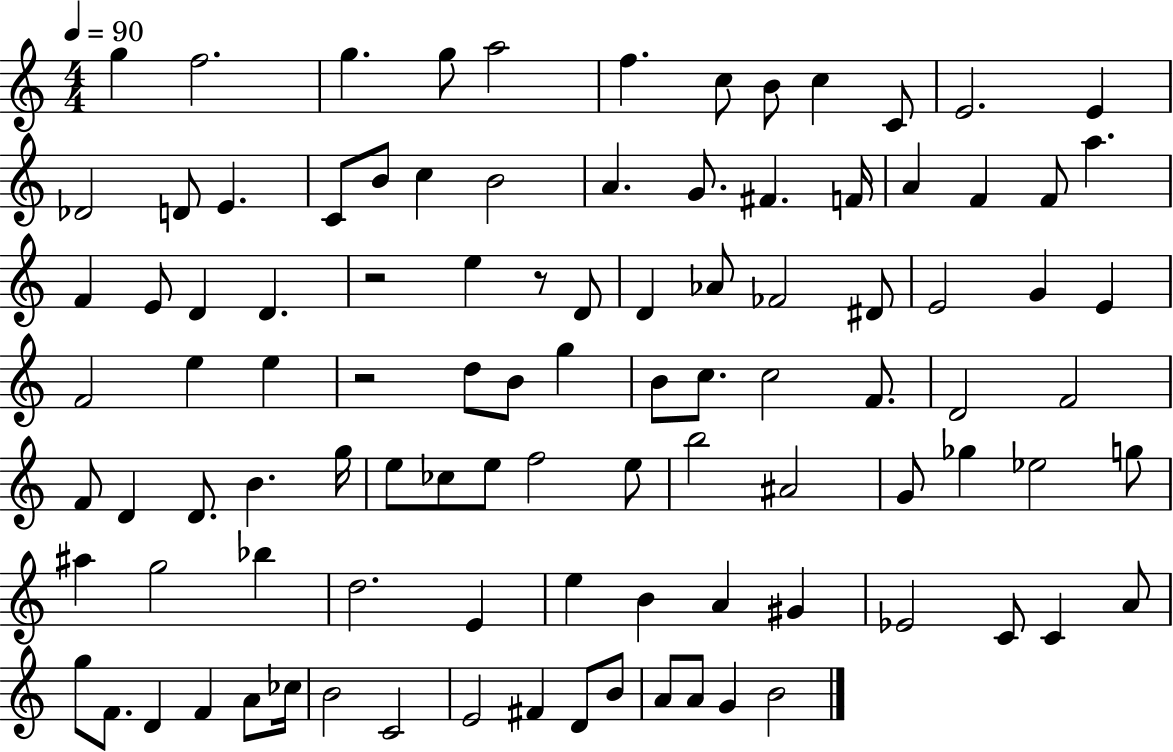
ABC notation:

X:1
T:
M:4/4
L:1/8
Q:1/4=90
K:C
g2 f6 | g3 g a4 | f3 c B c2 C | E6 E2 |
_D4 =D E3 | C B c2 B4 | A3 G3/2 ^F3 =F/2 | A2 F2 F a3 |
F2 E D2 D3 | z4 e2 z D | D2 _A _F4 ^D | E4 G2 E2 |
F4 e2 e2 | z4 d B g2 | B c3/2 c4 F3/2 | D4 F4 |
F D2 D3/2 B3 g/2 | e _c e f4 e | b4 ^A4 | G _g2 _e4 =g |
^a2 g4 _b2 | d6 E2 | e2 B2 A2 ^G2 | _E4 C C2 A |
g F3/2 D2 F2 A _c/2 | B4 C4 | E4 ^F2 D B | A A G2 B4 |]